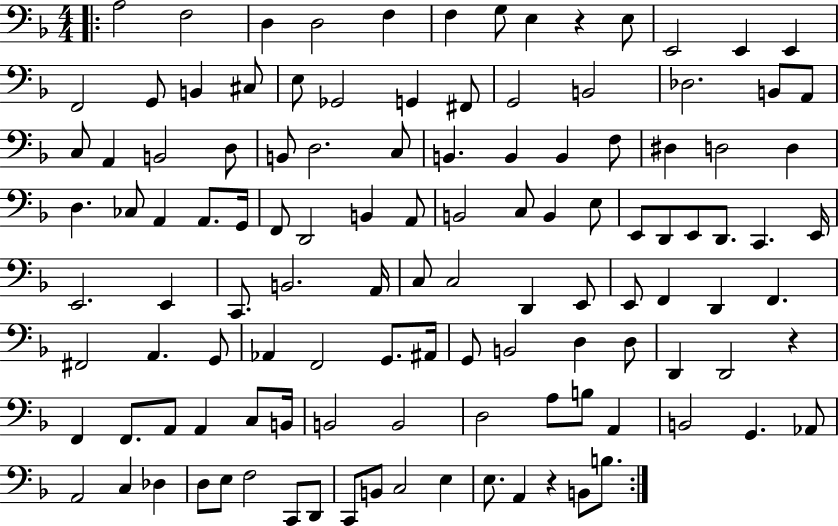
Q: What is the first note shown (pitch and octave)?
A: A3